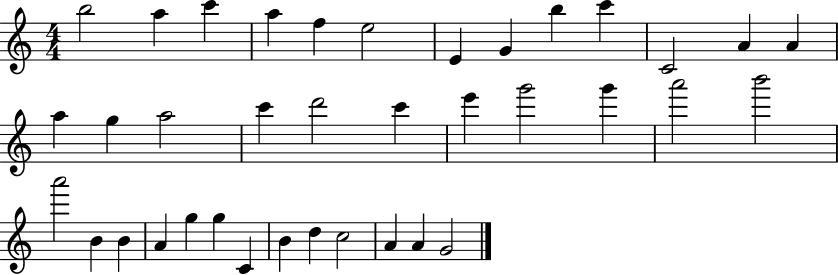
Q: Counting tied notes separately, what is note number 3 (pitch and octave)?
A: C6